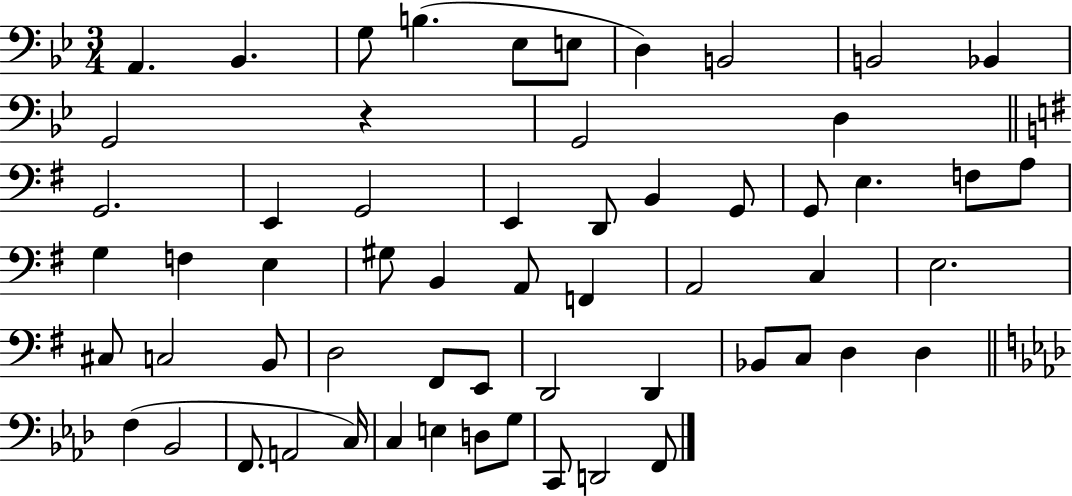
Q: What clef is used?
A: bass